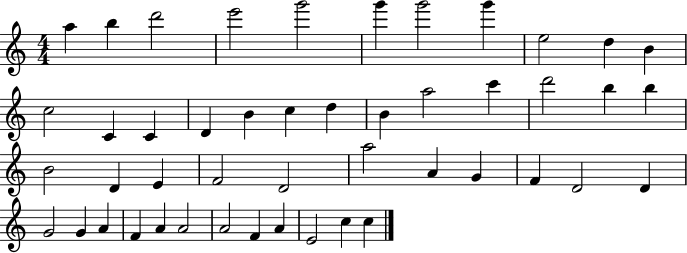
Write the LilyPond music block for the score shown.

{
  \clef treble
  \numericTimeSignature
  \time 4/4
  \key c \major
  a''4 b''4 d'''2 | e'''2 g'''2 | g'''4 g'''2 g'''4 | e''2 d''4 b'4 | \break c''2 c'4 c'4 | d'4 b'4 c''4 d''4 | b'4 a''2 c'''4 | d'''2 b''4 b''4 | \break b'2 d'4 e'4 | f'2 d'2 | a''2 a'4 g'4 | f'4 d'2 d'4 | \break g'2 g'4 a'4 | f'4 a'4 a'2 | a'2 f'4 a'4 | e'2 c''4 c''4 | \break \bar "|."
}